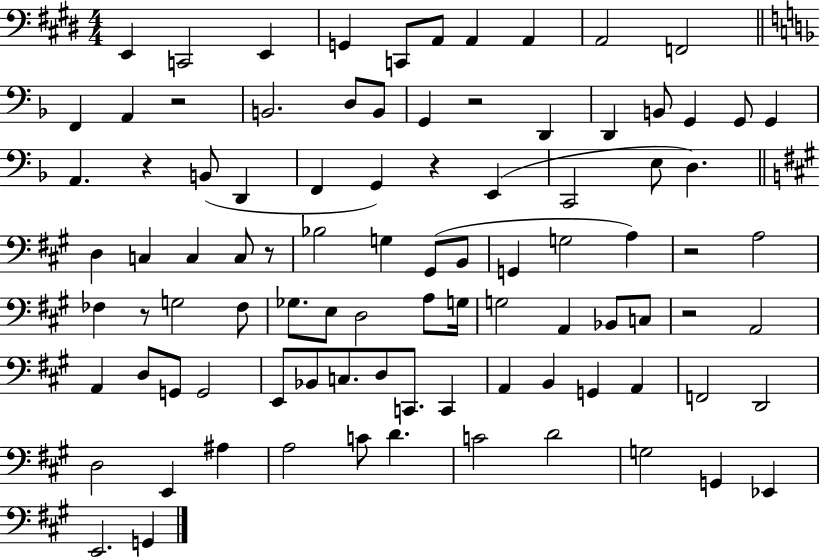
E2/q C2/h E2/q G2/q C2/e A2/e A2/q A2/q A2/h F2/h F2/q A2/q R/h B2/h. D3/e B2/e G2/q R/h D2/q D2/q B2/e G2/q G2/e G2/q A2/q. R/q B2/e D2/q F2/q G2/q R/q E2/q C2/h E3/e D3/q. D3/q C3/q C3/q C3/e R/e Bb3/h G3/q G#2/e B2/e G2/q G3/h A3/q R/h A3/h Fb3/q R/e G3/h Fb3/e Gb3/e. E3/e D3/h A3/e G3/s G3/h A2/q Bb2/e C3/e R/h A2/h A2/q D3/e G2/e G2/h E2/e Bb2/e C3/e. D3/e C2/e. C2/q A2/q B2/q G2/q A2/q F2/h D2/h D3/h E2/q A#3/q A3/h C4/e D4/q. C4/h D4/h G3/h G2/q Eb2/q E2/h. G2/q